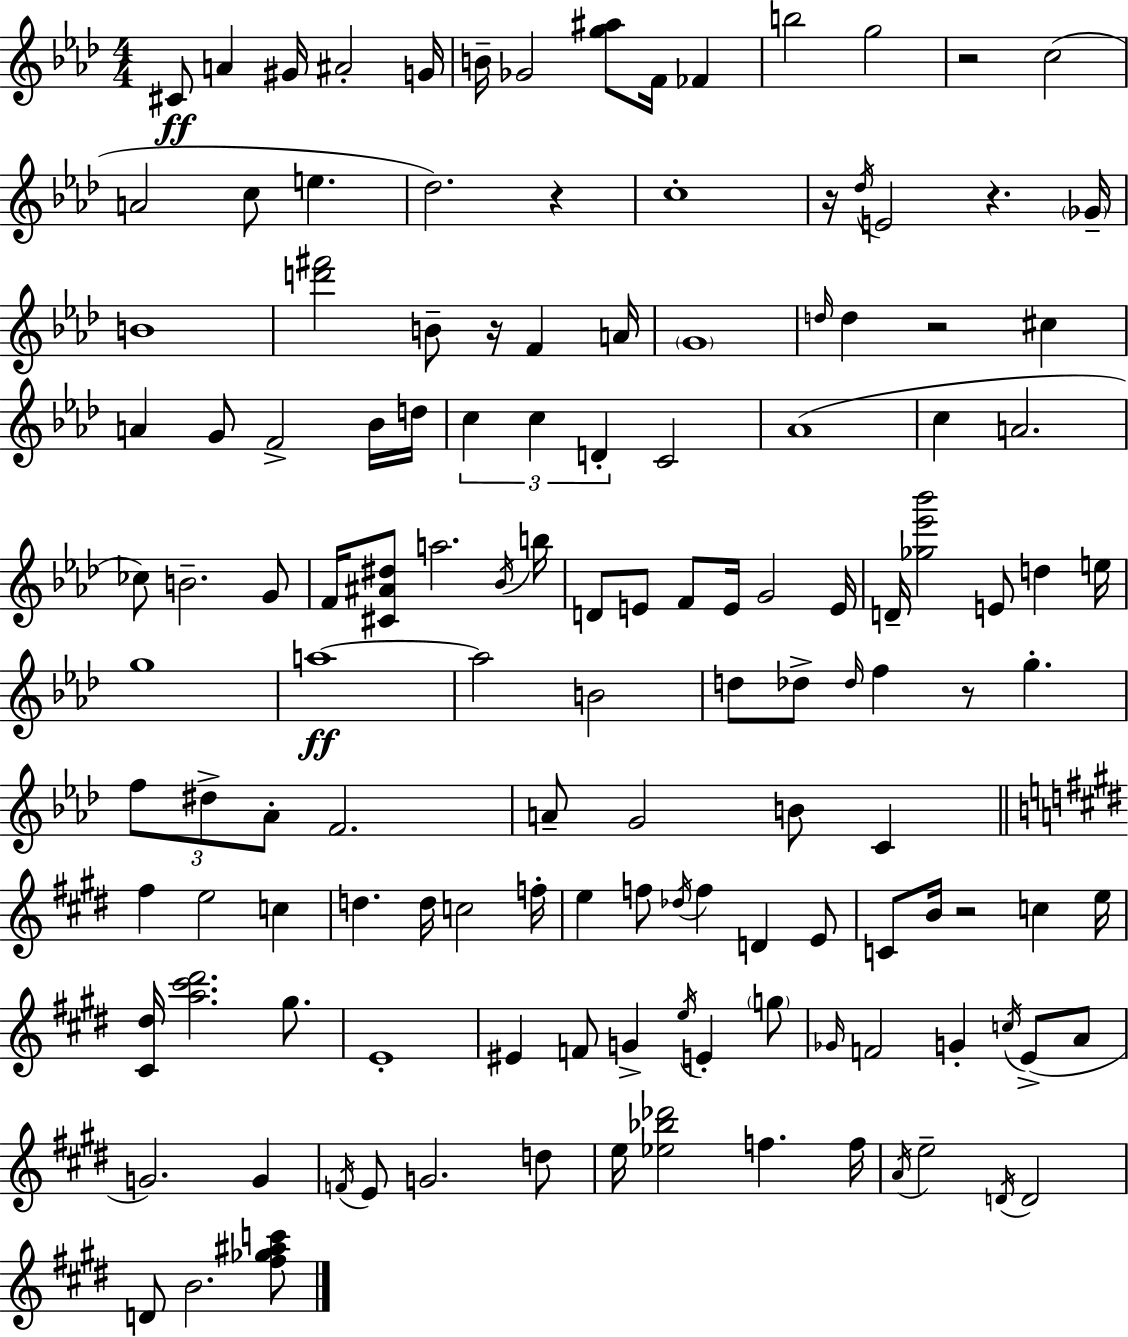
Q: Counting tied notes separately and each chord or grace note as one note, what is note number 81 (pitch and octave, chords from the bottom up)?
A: C5